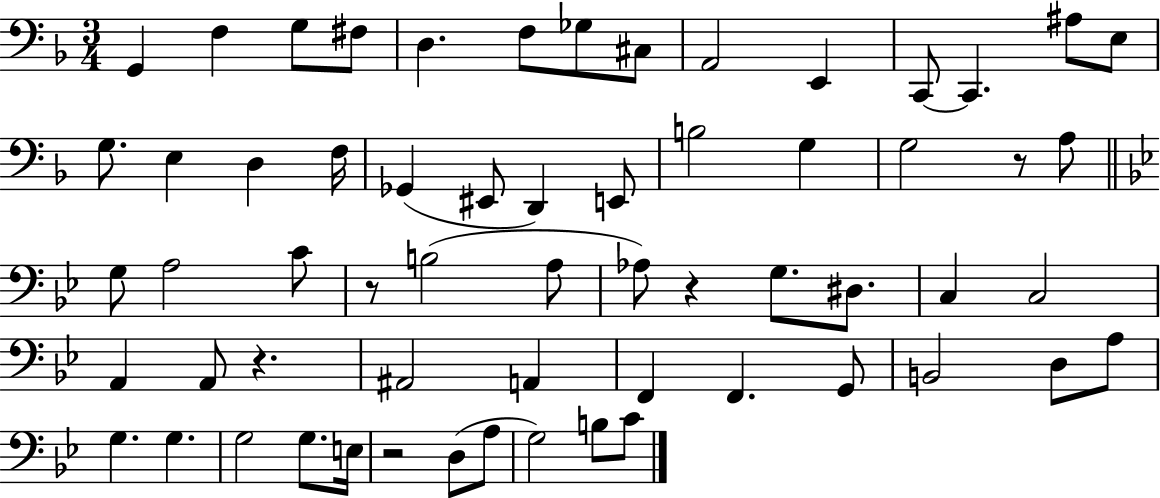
G2/q F3/q G3/e F#3/e D3/q. F3/e Gb3/e C#3/e A2/h E2/q C2/e C2/q. A#3/e E3/e G3/e. E3/q D3/q F3/s Gb2/q E#2/e D2/q E2/e B3/h G3/q G3/h R/e A3/e G3/e A3/h C4/e R/e B3/h A3/e Ab3/e R/q G3/e. D#3/e. C3/q C3/h A2/q A2/e R/q. A#2/h A2/q F2/q F2/q. G2/e B2/h D3/e A3/e G3/q. G3/q. G3/h G3/e. E3/s R/h D3/e A3/e G3/h B3/e C4/e